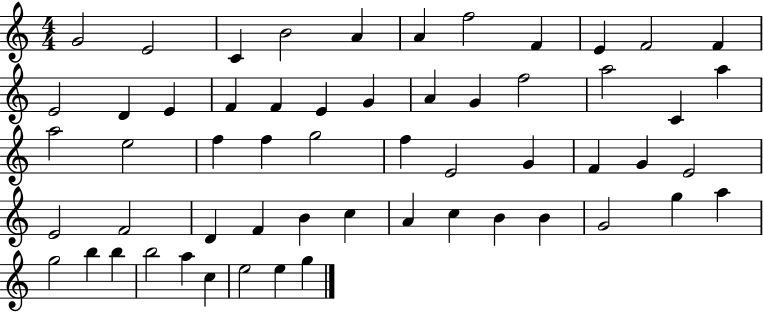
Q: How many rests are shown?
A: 0